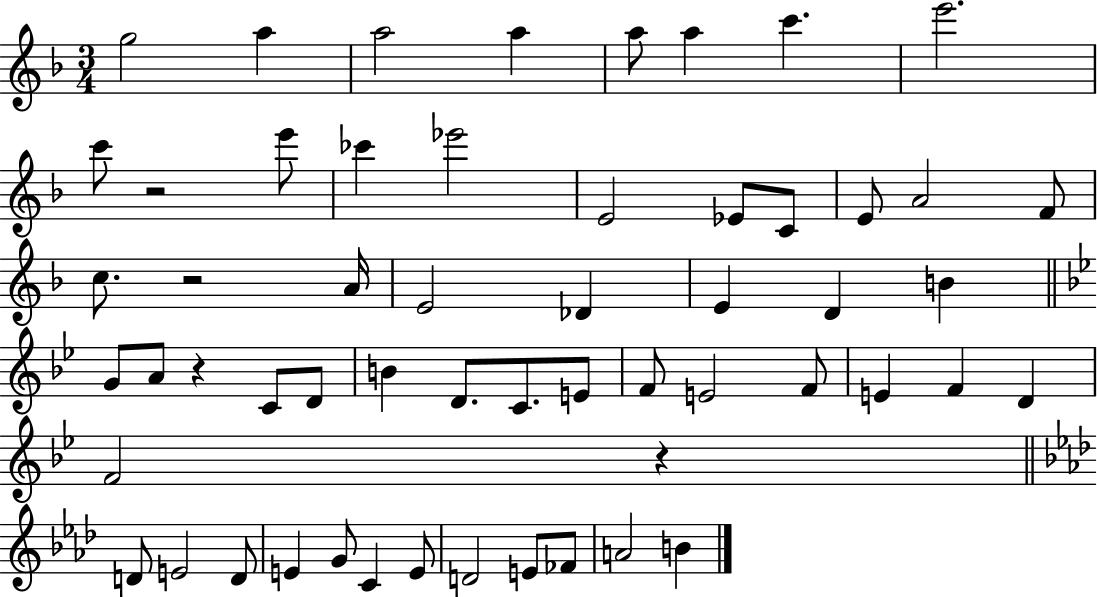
X:1
T:
M:3/4
L:1/8
K:F
g4 a2 | a4 a2 | a a2 c'3 | e'6 |
c' z4 e' | _c'2 _e'4 | E4 _E C | E A4 F |
c3/2 z4 A/2 | E4 _D2 | E2 D2 =B2 ||
K:Gm
G A z2 C D | =B2 D3/2 C3/2 =E | F =E4 F | =E2 F2 D2 |
F4 z2 ||
K:Ab
=D =E4 =D | =E2 G C2 =E | =D4 =E _F | =A4 =B2 |]